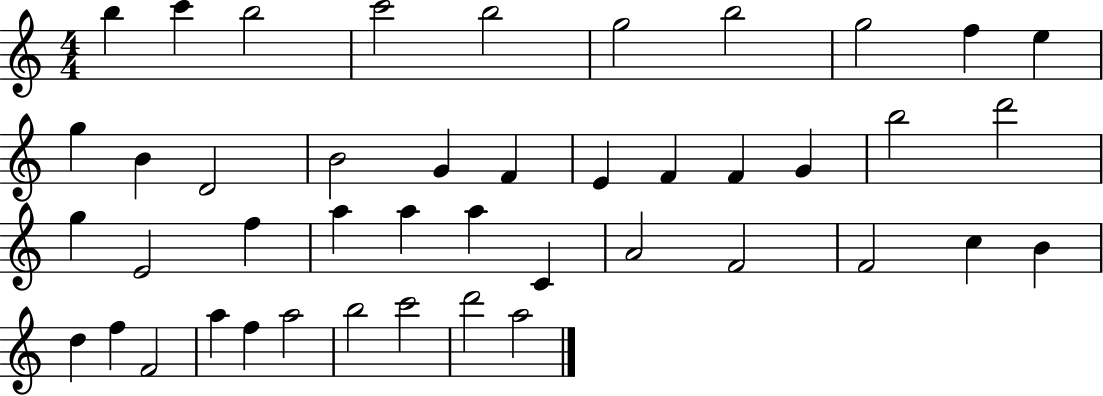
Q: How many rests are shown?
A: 0